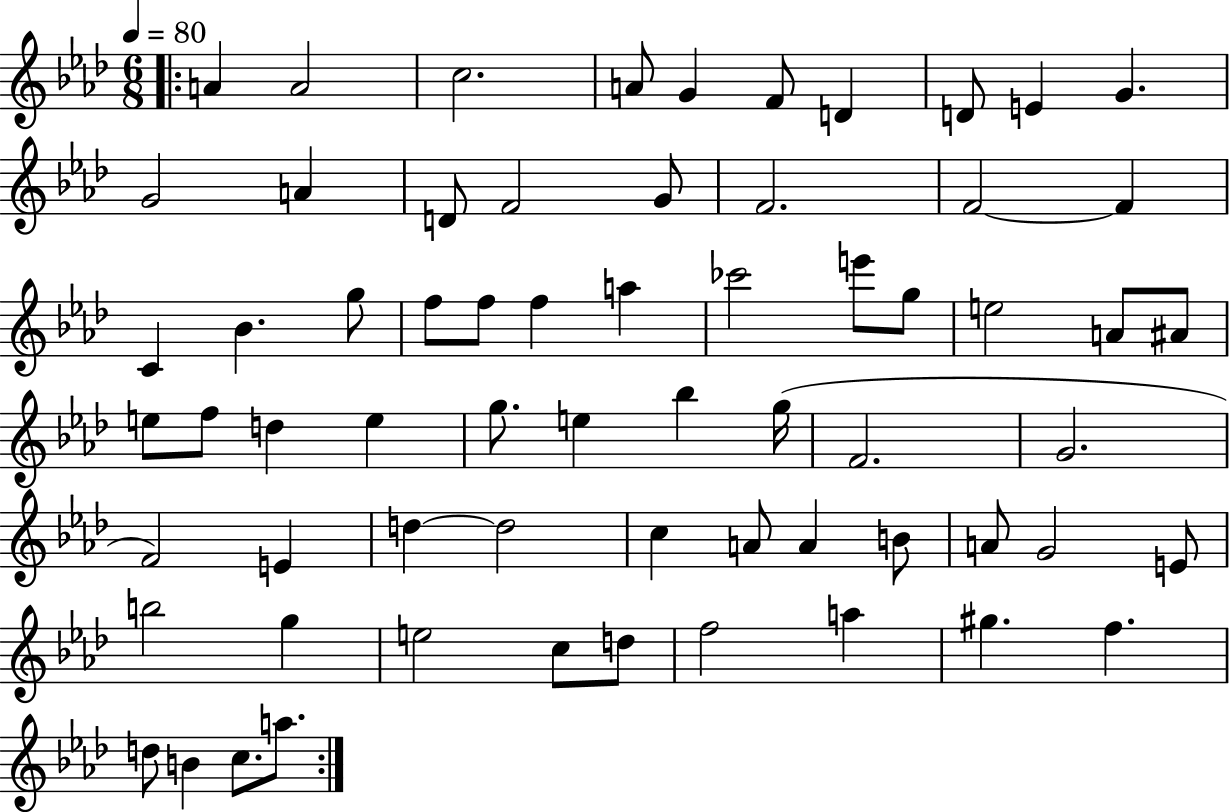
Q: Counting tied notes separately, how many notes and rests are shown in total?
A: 65